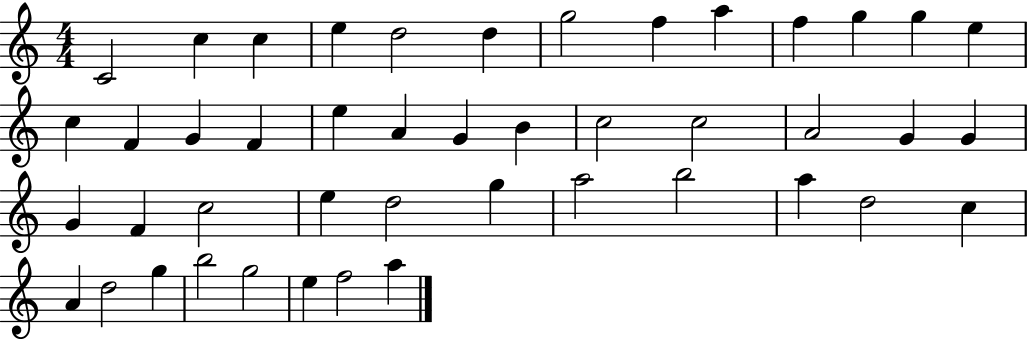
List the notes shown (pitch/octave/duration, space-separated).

C4/h C5/q C5/q E5/q D5/h D5/q G5/h F5/q A5/q F5/q G5/q G5/q E5/q C5/q F4/q G4/q F4/q E5/q A4/q G4/q B4/q C5/h C5/h A4/h G4/q G4/q G4/q F4/q C5/h E5/q D5/h G5/q A5/h B5/h A5/q D5/h C5/q A4/q D5/h G5/q B5/h G5/h E5/q F5/h A5/q